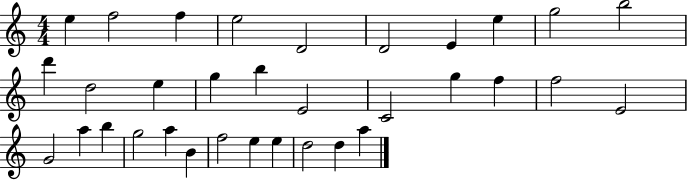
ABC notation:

X:1
T:
M:4/4
L:1/8
K:C
e2 f4 f2 | e4 D4 | D4 E2 e2 | g4 b4 |
d'2 d4 e2 | g2 b2 E4 | C4 g2 f2 | f4 E4 |
G4 a2 b2 | g4 a2 B2 | f4 e2 e2 | d4 d2 a2 |]